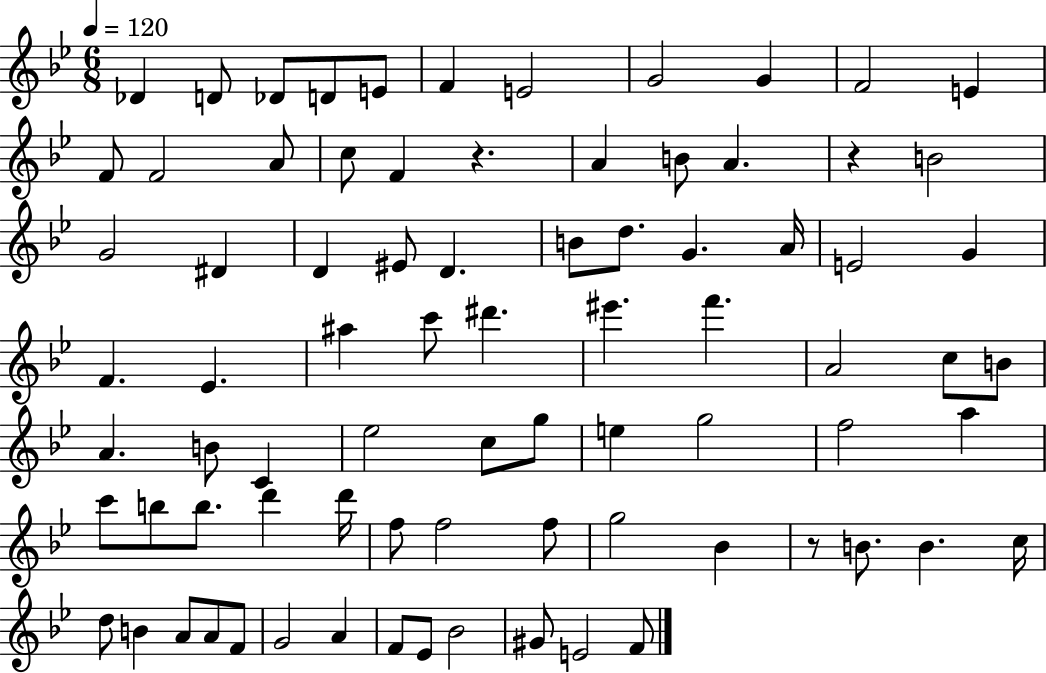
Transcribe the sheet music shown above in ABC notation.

X:1
T:
M:6/8
L:1/8
Q:1/4=120
K:Bb
_D2 =D _D =D =E | F2 =E4 | G4 G2 | F4 =E2 |
F F4 A | c F2 z3 | A2 =B A3 | z2 =B4 |
G4 ^D2 | D2 ^E D3 | =B d3/2 G3 A/2 | =E4 G2 |
F3 E3 | ^a2 c' ^d'3 | ^e'3 f'3 | A4 c =B |
A3 =B C2 | e4 c g | =e2 g4 | f4 a2 |
c' =b =b3/2 d'2 d'/2 | f f4 f | g4 B2 | z =B3/2 =B3 c/2 |
d =B2 A A F | G4 A2 | F E B4 | ^G =E4 F |]